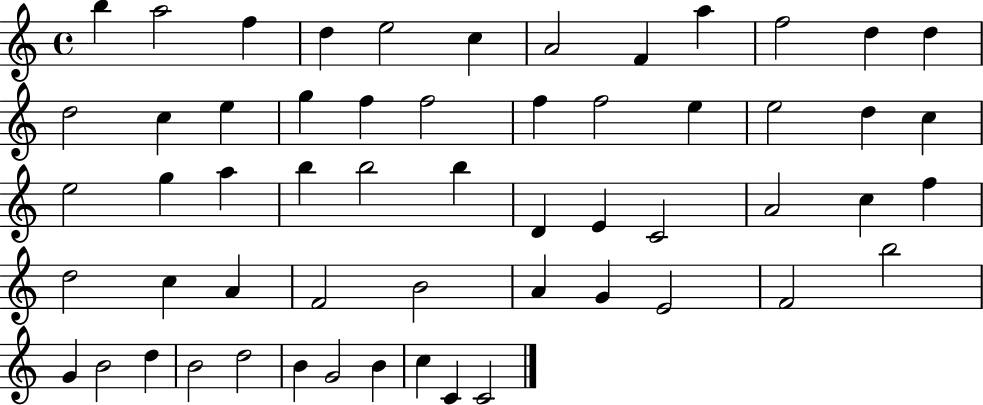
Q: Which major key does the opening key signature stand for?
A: C major